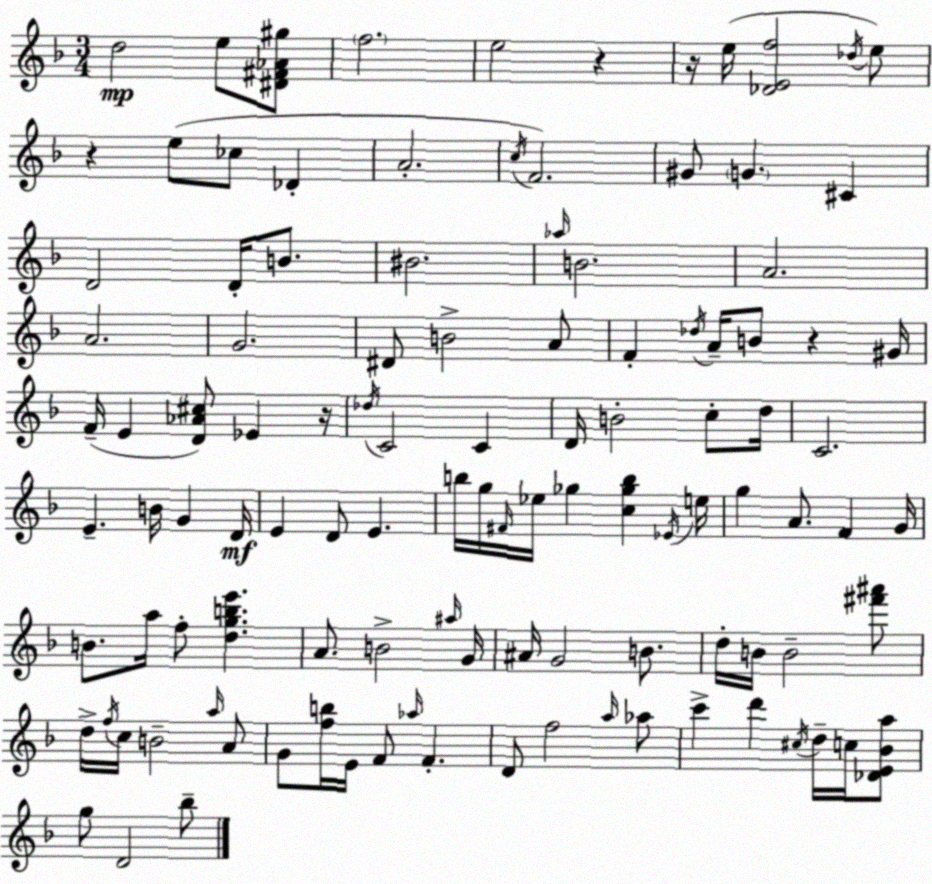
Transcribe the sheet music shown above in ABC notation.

X:1
T:
M:3/4
L:1/8
K:Dm
!mp!d4 e [^D^F_A^g] | f6 | e4 z2 | z/2 (e/2 [_DEf]4 {/_d/2} e) |
z2 (e _c ._D2 | .A6 | {/c/2} F6) | ^G =G3 ^C2 |
D4 .D/2 =B3/2 | ^B6 | {_a/2} =B6 | A6 |
A6 | G6 | ^D !accent!=B4 A | .F2 {/_d/2} !tenuto!A/2 =B z2 ^G/2 |
(!tenuto!F/2 E2 [D_A^c]) _E2 z/2 | {/_d/2} C4 C2 | D/2 .=B4 .c d/2 | C6 |
!tenuto!E3 =B/2 G2 !mf!D/2 | E2 D E3 | =b/2 g/2 {^F/2} _e/2 _g2 [c_g=b]2 {/_E/2} =e/2 | g2 A3/2 F2 G/2 |
=B3/2 a/2 .f [dg=be']3 | A3/2 !accent!=B4 {^a/2} G/2 | ^A/2 G4 =B3/2 | .d/2 =B/2 !tenuto!=B4 [^f'^a'] |
!accent!d/2 {/f/2} c/2 !tenuto!=B4 {a/2} A | G [f=b]/2 E/2 F {_a/2} .F3 | D f4 {a/2} _a | !accent!c'2 d'2 {/^c/2} !tenuto!d/2 =c/2 [_DEBa] |
g D4 !tenuto!b |]